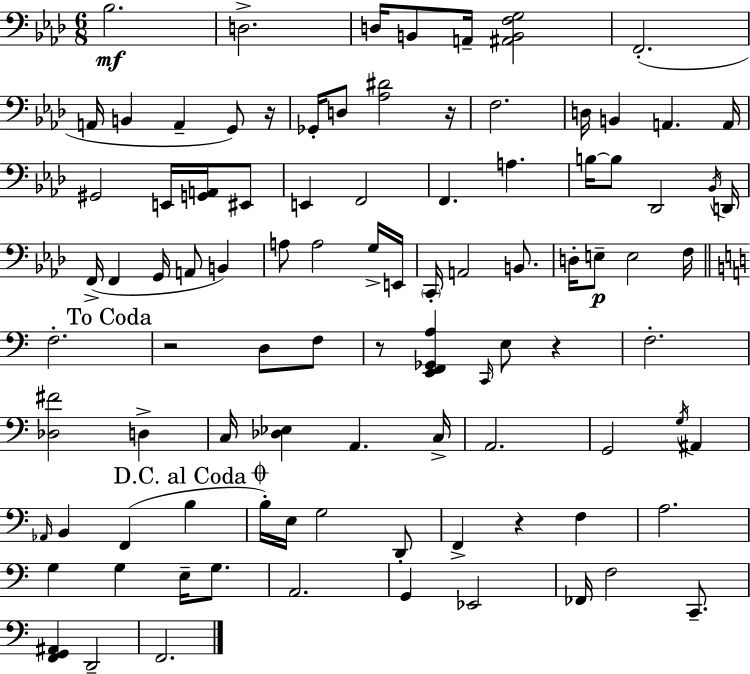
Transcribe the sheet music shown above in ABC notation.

X:1
T:
M:6/8
L:1/8
K:Fm clef=bass
!mf!B,6 | !accent!=D,6 | =D,/2 =B,, !tenuto!=A,,/2 [^A,,=B,,F,G,]4 | (.F,,6 |
=A,,/2 =B,,2 !tenuto!=A,,2 G,,) z/2 | ._G,,/2 =D, [A,^D]4 z/2 | F,6 | =D,/2 =B,,2 =A,,3 =A,,/2 |
^G,,4 =E,,/2 [=G,,=A,,]/2 ^E,, | =E,,2 F,,4 | F,,3 =A,3 | =B,/2- =B, D,,4 {/_B,,/2} =D,,/2 |
(!accent!F,,/2 F,,2 G,,/2 =A,, =B,,2) | =A, =A,4 !accent!G,/2 =E,,/2 | .C,,/2 =A,,4 =B,,3/2 | .=D,/2 !p!!tenuto!=E, =E,4 F,/2 ||
K:Am clef=bass
.F,6 "^To Coda"| z4 D, F, | z [E,,F,,_G,,A,]2 {C,,/2} E, z2 | .F,6 |
[_D,^F]4 !accent!=D,2 | C,/2 [_D,_E,]2 A,,3 !accent!C,/2 | A,,6 | G,,4 {/G,/2} ^A,,2 |
{_A,,/2} B,,2 (F,,2 B,2 "^D.C. al Coda"| !coda!.B,/2) E,/2 G,4 .D,, | !accent!F,,2 z2 F,2 | A,6 |
G,2 G,2 !tenuto!E,/2 G,3/2 | A,,6 | G,,2 _E,,4 | _F,,/2 =F,4 !tenuto!C,,3/2 |
[F,,G,,^A,,]2 !tenuto!D,,4 | F,,6 |]